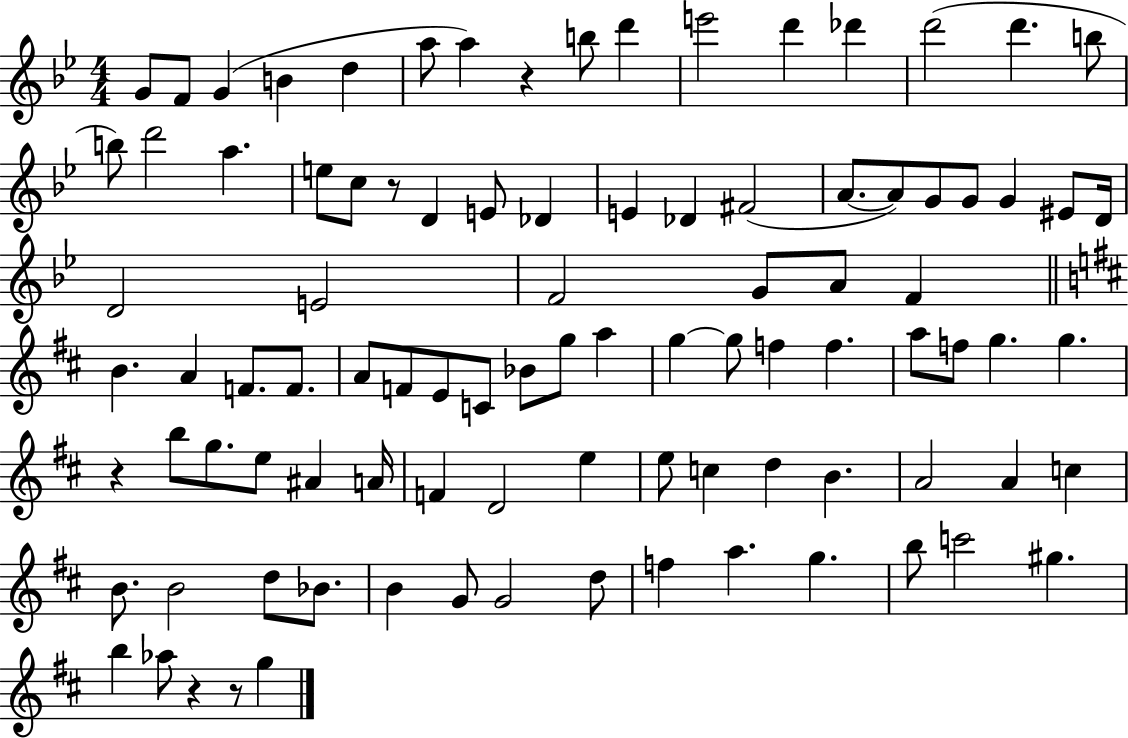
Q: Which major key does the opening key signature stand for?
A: Bb major